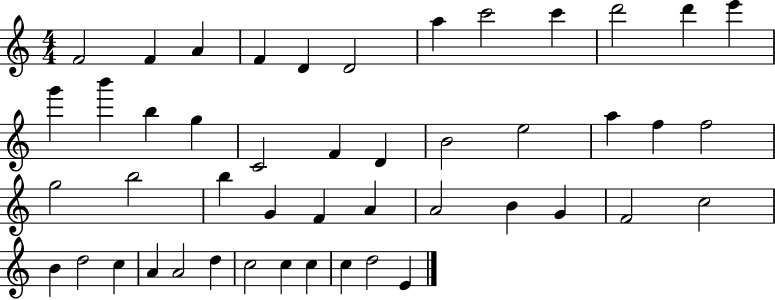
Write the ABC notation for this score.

X:1
T:
M:4/4
L:1/8
K:C
F4 F2 A2 | F2 D2 D4 | a2 c'4 c'2 | d'4 d'2 e'2 |
g'2 b'2 b2 g2 | C4 F2 D2 | B4 e4 | a2 f2 f4 |
g4 b4 | b2 G2 F2 A2 | A4 B2 G2 | F4 c4 |
B2 d4 c2 | A2 A4 d2 | c4 c2 c2 | c2 d4 E2 |]